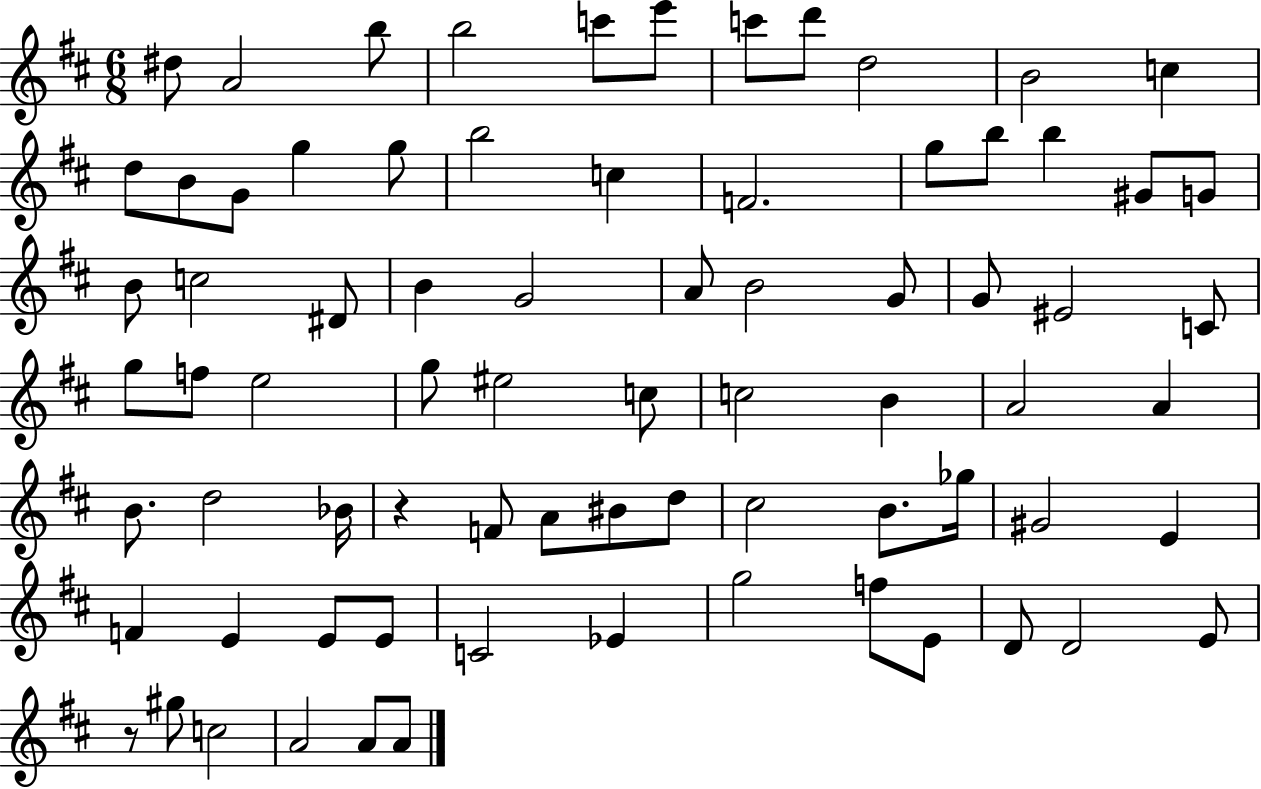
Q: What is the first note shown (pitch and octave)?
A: D#5